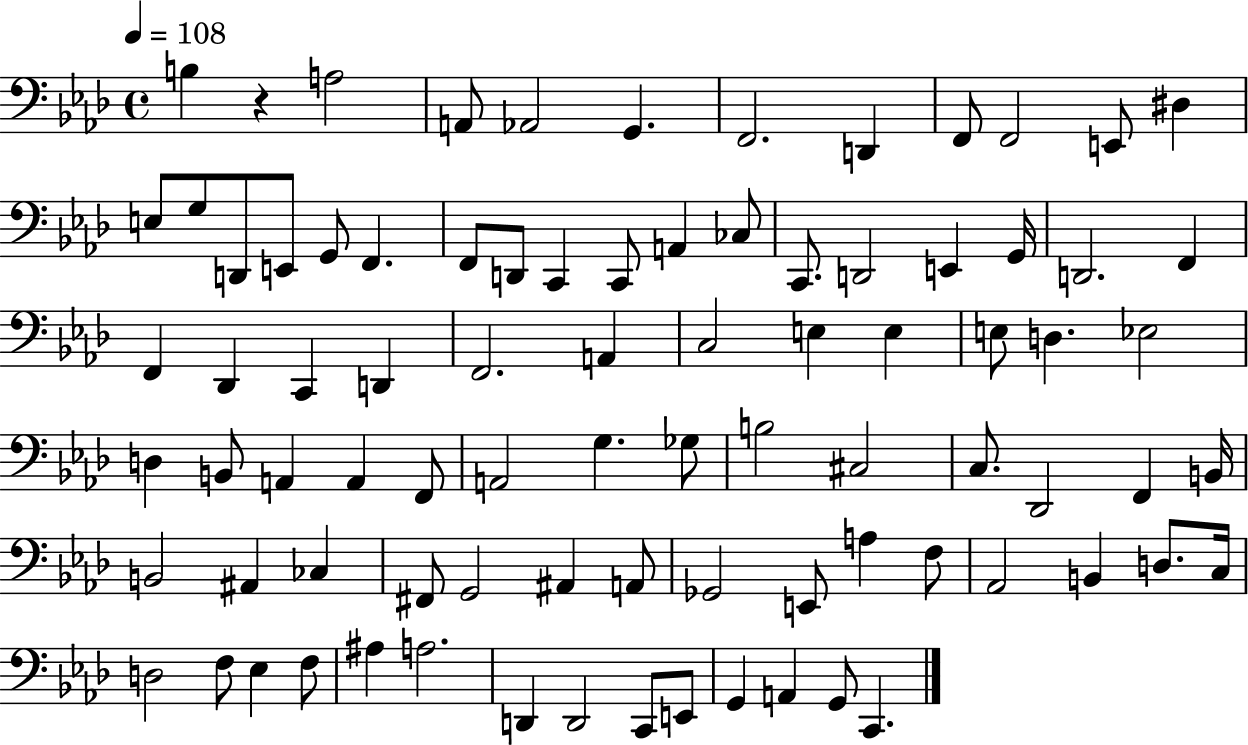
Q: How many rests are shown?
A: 1